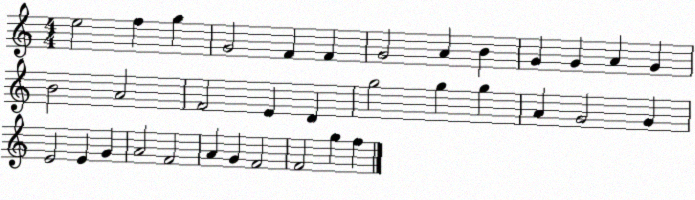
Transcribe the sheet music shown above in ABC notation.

X:1
T:
M:4/4
L:1/8
K:C
e4 f2 g2 | G4 F2 F2 | G4 A2 B2 | G2 G2 A2 G2 |
B4 A4 | F4 E2 D2 | g4 g2 g2 | A2 G4 G2 |
E4 E2 G2 | A4 F4 | A2 G2 F4 | F4 g2 f2 |]